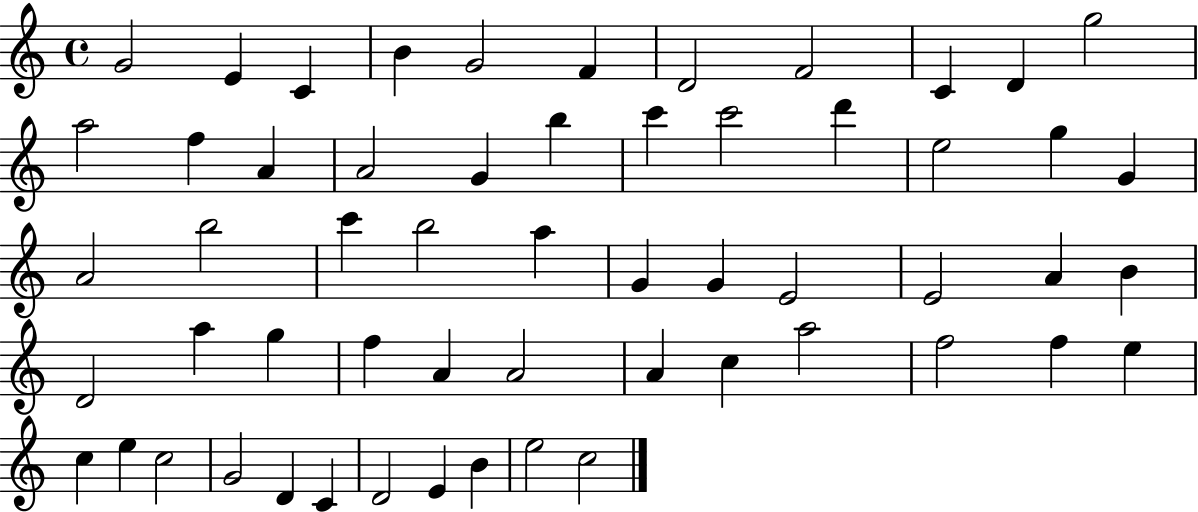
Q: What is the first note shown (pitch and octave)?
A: G4